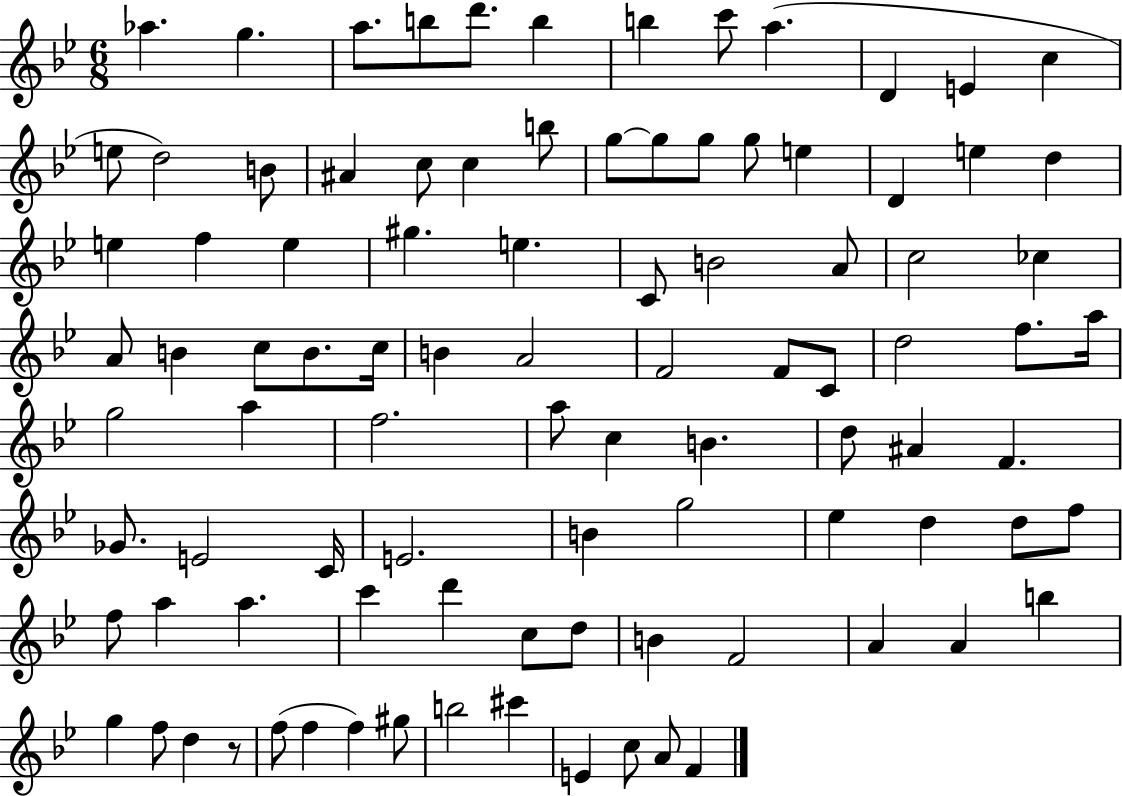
X:1
T:
M:6/8
L:1/8
K:Bb
_a3 g3 | a3/2 =b d'3/2 =b2 | =b2 c' (a3 | D2 =E2 c2 |
=e d4) =B | ^A2 c c2 =b | g- g g g =e2 | D2 =e2 d2 |
=e2 f2 =e2 | ^g3 =e3 | C =B4 A | c4 _c2 |
A =B2 c =B3/2 c/2 | =B2 A4 | F4 F C | d4 f3/2 a/2 |
g4 a2 | f6 | a c2 =B3 | d ^A2 F3 |
_G3/2 =E4 C/2 | =E6 | =B2 g4 | e2 d2 d f |
f a2 a3 | c'2 d'2 c d | =B2 F4 | A2 A2 =b2 |
g2 f d2 z | (f f2 f2) ^g | =b4 ^c'2 | =E2 c A F2 |]